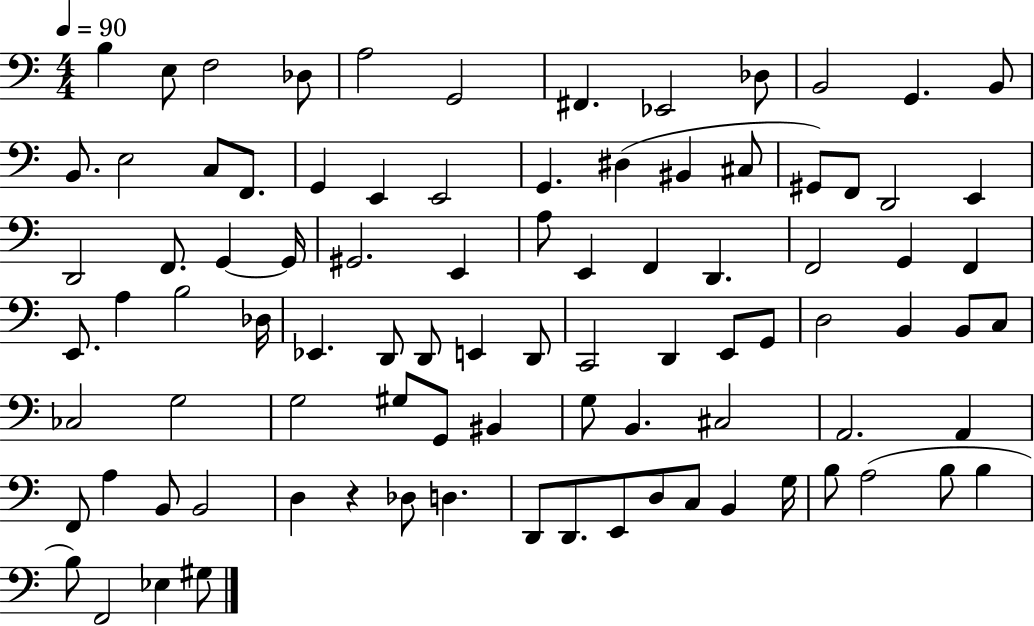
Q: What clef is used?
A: bass